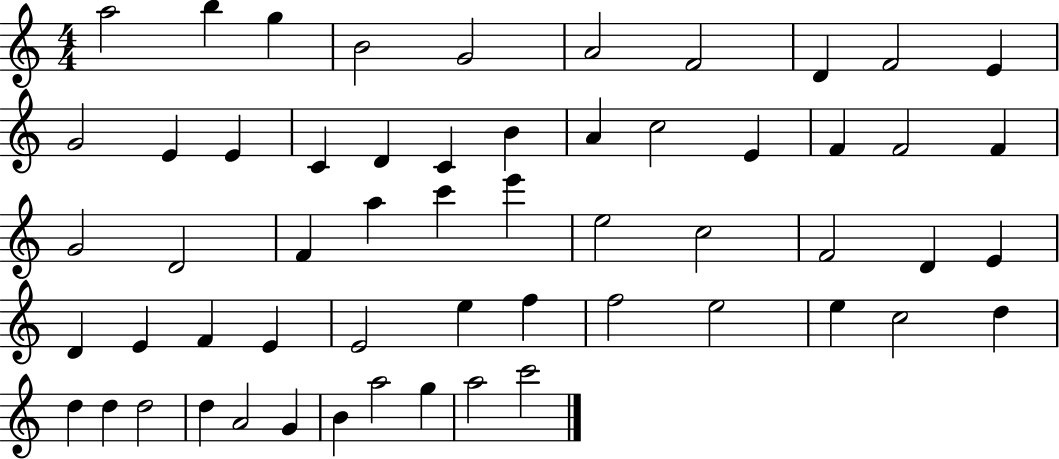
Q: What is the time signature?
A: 4/4